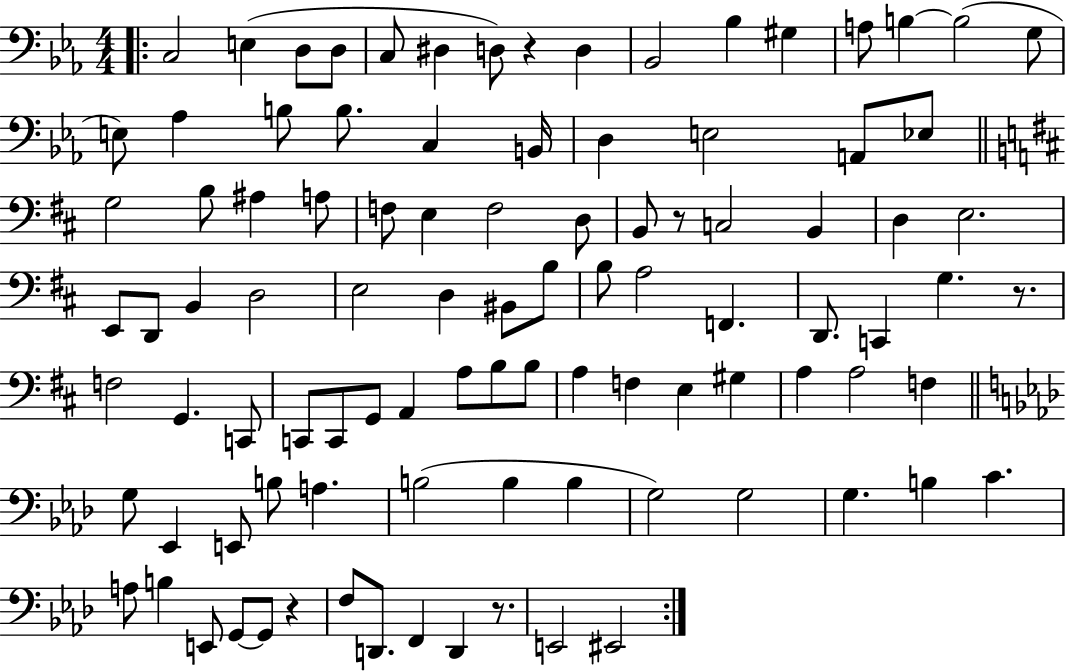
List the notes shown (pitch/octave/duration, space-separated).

C3/h E3/q D3/e D3/e C3/e D#3/q D3/e R/q D3/q Bb2/h Bb3/q G#3/q A3/e B3/q B3/h G3/e E3/e Ab3/q B3/e B3/e. C3/q B2/s D3/q E3/h A2/e Eb3/e G3/h B3/e A#3/q A3/e F3/e E3/q F3/h D3/e B2/e R/e C3/h B2/q D3/q E3/h. E2/e D2/e B2/q D3/h E3/h D3/q B#2/e B3/e B3/e A3/h F2/q. D2/e. C2/q G3/q. R/e. F3/h G2/q. C2/e C2/e C2/e G2/e A2/q A3/e B3/e B3/e A3/q F3/q E3/q G#3/q A3/q A3/h F3/q G3/e Eb2/q E2/e B3/e A3/q. B3/h B3/q B3/q G3/h G3/h G3/q. B3/q C4/q. A3/e B3/q E2/e G2/e G2/e R/q F3/e D2/e. F2/q D2/q R/e. E2/h E#2/h